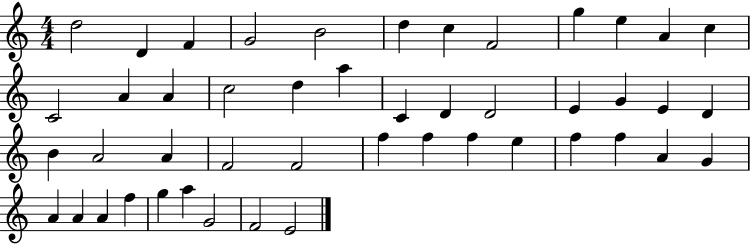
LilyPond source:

{
  \clef treble
  \numericTimeSignature
  \time 4/4
  \key c \major
  d''2 d'4 f'4 | g'2 b'2 | d''4 c''4 f'2 | g''4 e''4 a'4 c''4 | \break c'2 a'4 a'4 | c''2 d''4 a''4 | c'4 d'4 d'2 | e'4 g'4 e'4 d'4 | \break b'4 a'2 a'4 | f'2 f'2 | f''4 f''4 f''4 e''4 | f''4 f''4 a'4 g'4 | \break a'4 a'4 a'4 f''4 | g''4 a''4 g'2 | f'2 e'2 | \bar "|."
}